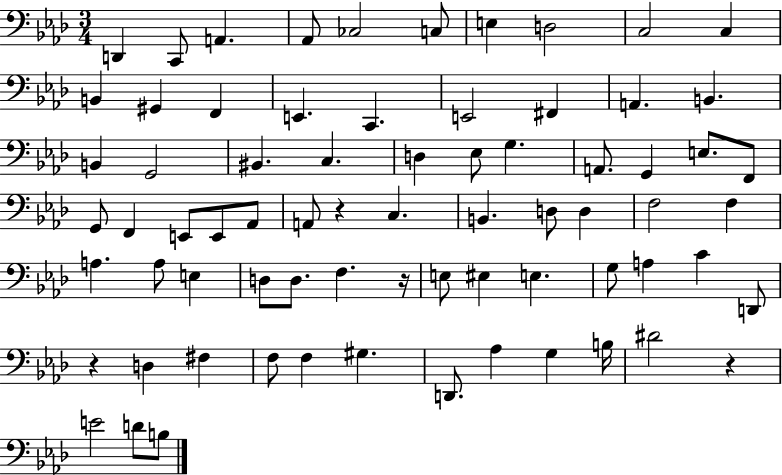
{
  \clef bass
  \numericTimeSignature
  \time 3/4
  \key aes \major
  d,4 c,8 a,4. | aes,8 ces2 c8 | e4 d2 | c2 c4 | \break b,4 gis,4 f,4 | e,4. c,4. | e,2 fis,4 | a,4. b,4. | \break b,4 g,2 | bis,4. c4. | d4 ees8 g4. | a,8. g,4 e8. f,8 | \break g,8 f,4 e,8 e,8 aes,8 | a,8 r4 c4. | b,4. d8 d4 | f2 f4 | \break a4. a8 e4 | d8 d8. f4. r16 | e8 eis4 e4. | g8 a4 c'4 d,8 | \break r4 d4 fis4 | f8 f4 gis4. | d,8. aes4 g4 b16 | dis'2 r4 | \break e'2 d'8 b8 | \bar "|."
}